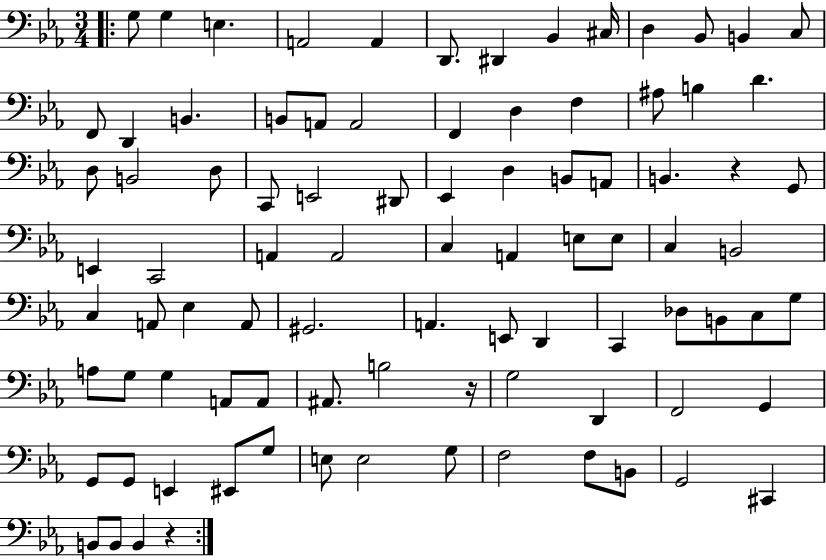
G3/e G3/q E3/q. A2/h A2/q D2/e. D#2/q Bb2/q C#3/s D3/q Bb2/e B2/q C3/e F2/e D2/q B2/q. B2/e A2/e A2/h F2/q D3/q F3/q A#3/e B3/q D4/q. D3/e B2/h D3/e C2/e E2/h D#2/e Eb2/q D3/q B2/e A2/e B2/q. R/q G2/e E2/q C2/h A2/q A2/h C3/q A2/q E3/e E3/e C3/q B2/h C3/q A2/e Eb3/q A2/e G#2/h. A2/q. E2/e D2/q C2/q Db3/e B2/e C3/e G3/e A3/e G3/e G3/q A2/e A2/e A#2/e. B3/h R/s G3/h D2/q F2/h G2/q G2/e G2/e E2/q E#2/e G3/e E3/e E3/h G3/e F3/h F3/e B2/e G2/h C#2/q B2/e B2/e B2/q R/q